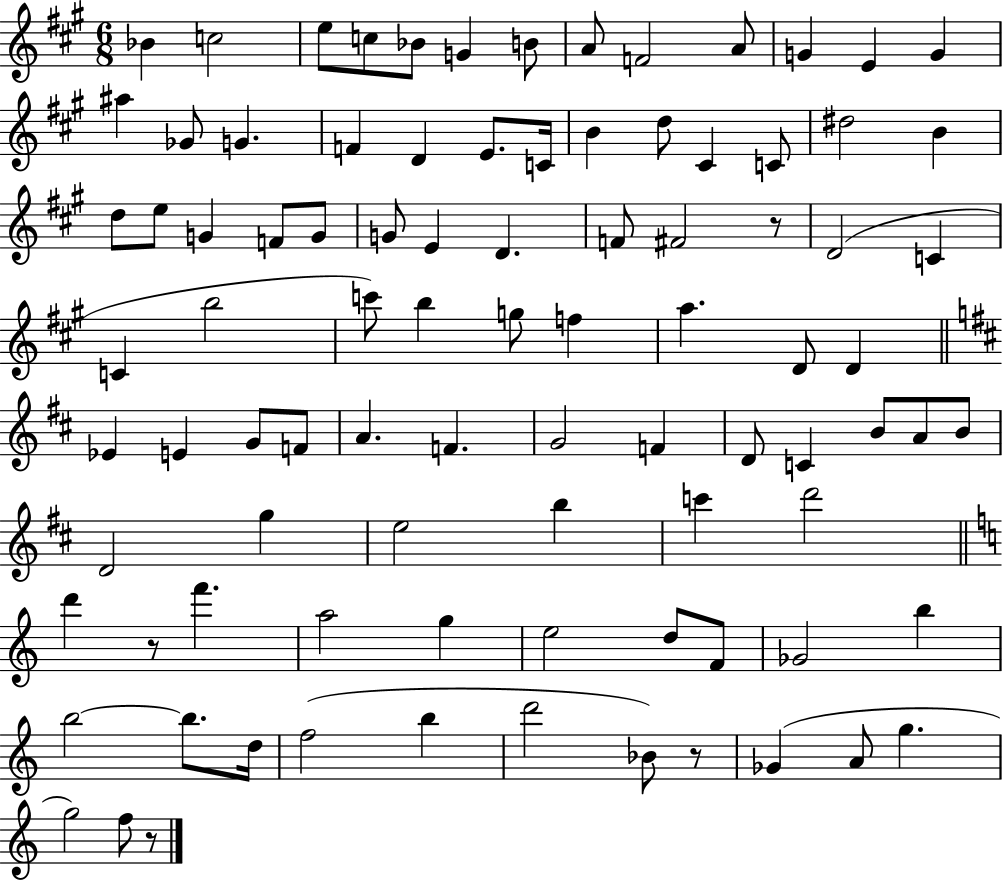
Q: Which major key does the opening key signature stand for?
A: A major